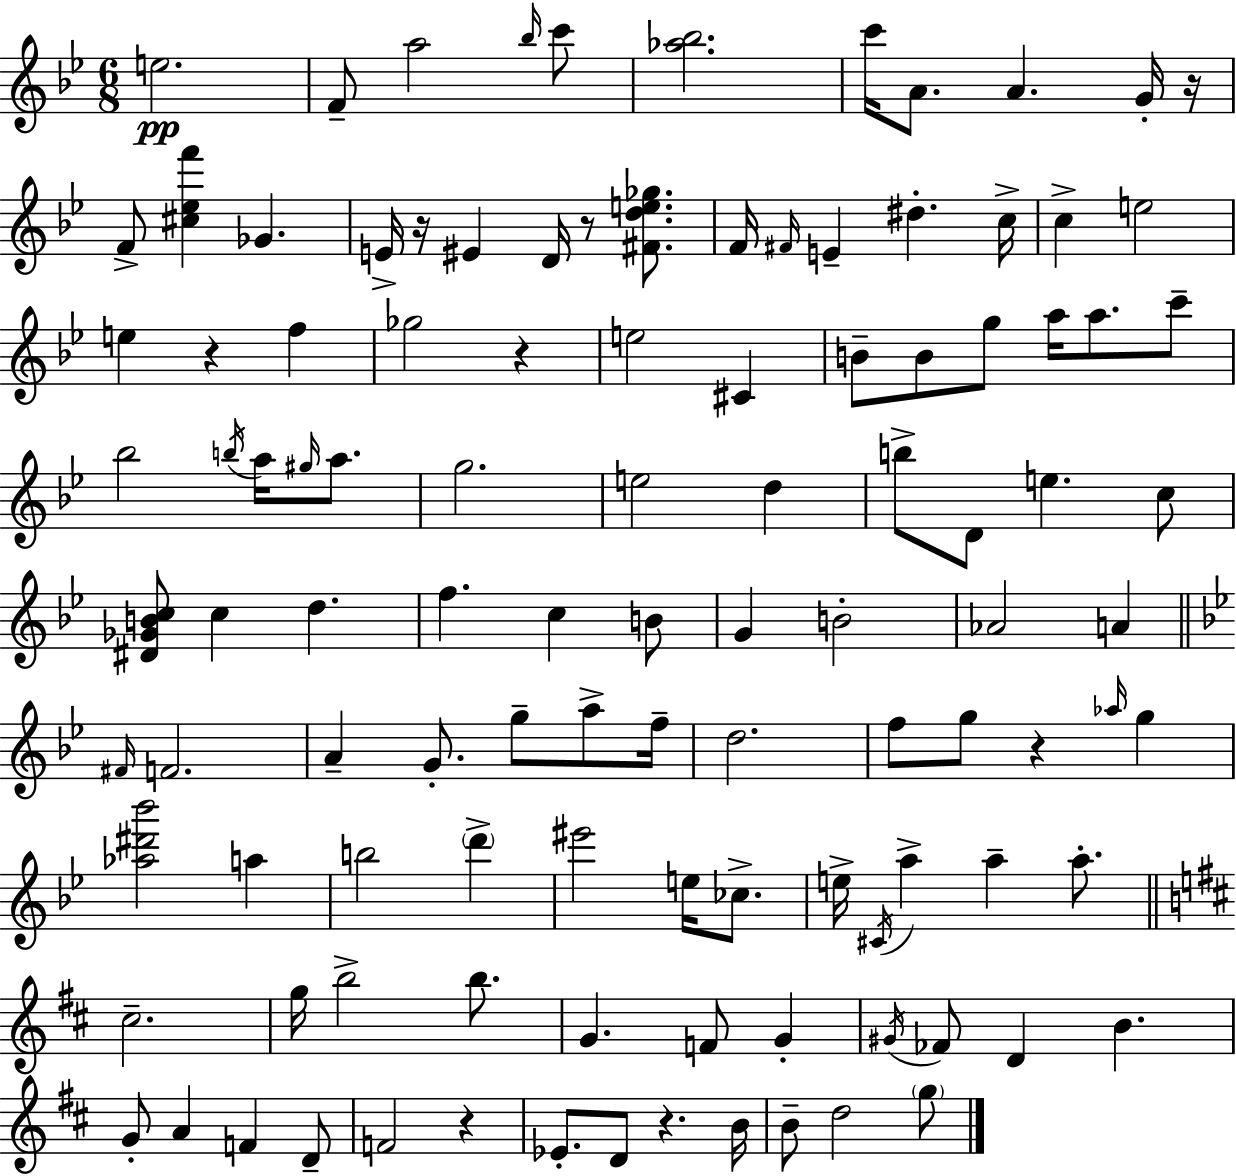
E5/h. F4/e A5/h {Bb5/s} C6/e [Ab5,Bb5]/h. C6/s A4/e. A4/q. G4/s R/s F4/e [C#5,Eb5,F6]/q Gb4/q. E4/s R/s E#4/q D4/s R/e [F#4,D5,E5,Gb5]/e. F4/s {F#4/s} E4/q D#5/q. C5/s C5/q E5/h E5/q R/q F5/q Gb5/h R/q E5/h C#4/q B4/e B4/e G5/e A5/s A5/e. C6/e Bb5/h {B5/s} A5/s {G#5/s} A5/e. G5/h. E5/h D5/q B5/e D4/e E5/q. C5/e [D#4,Gb4,B4,C5]/e C5/q D5/q. F5/q. C5/q B4/e G4/q B4/h Ab4/h A4/q {F#4/s} F4/h. A4/q G4/e. G5/e A5/e F5/s D5/h. F5/e G5/e R/q {Ab5/s} G5/q [Ab5,D#6,Bb6]/h A5/q B5/h D6/q E#6/h E5/s Cb5/e. E5/s {C#4/s} A5/q A5/q A5/e. C#5/h. G5/s B5/h B5/e. G4/q. F4/e G4/q {G#4/s} Fb4/e D4/q B4/q. G4/e A4/q F4/q D4/e F4/h R/q Eb4/e. D4/e R/q. B4/s B4/e D5/h G5/e